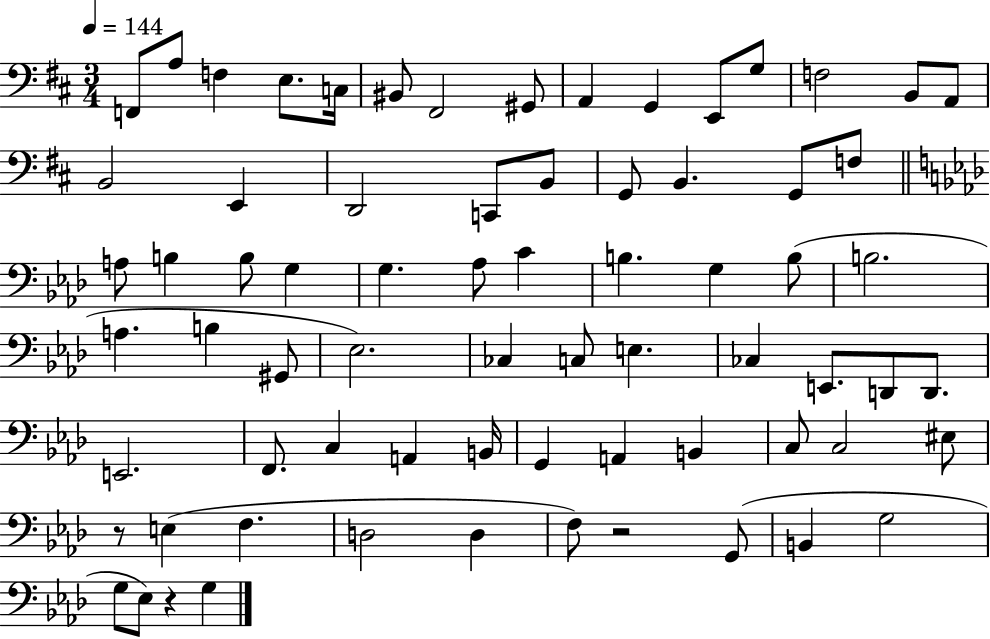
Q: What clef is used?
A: bass